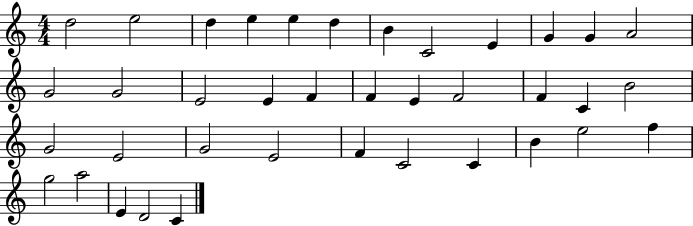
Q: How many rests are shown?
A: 0